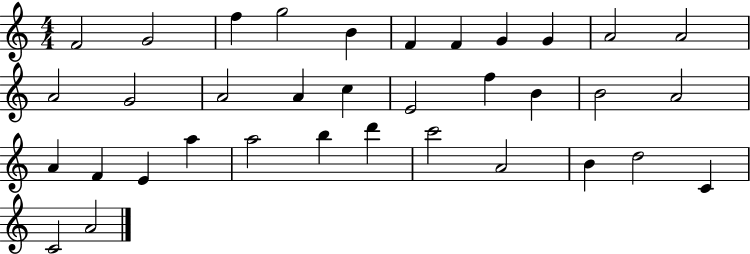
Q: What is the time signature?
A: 4/4